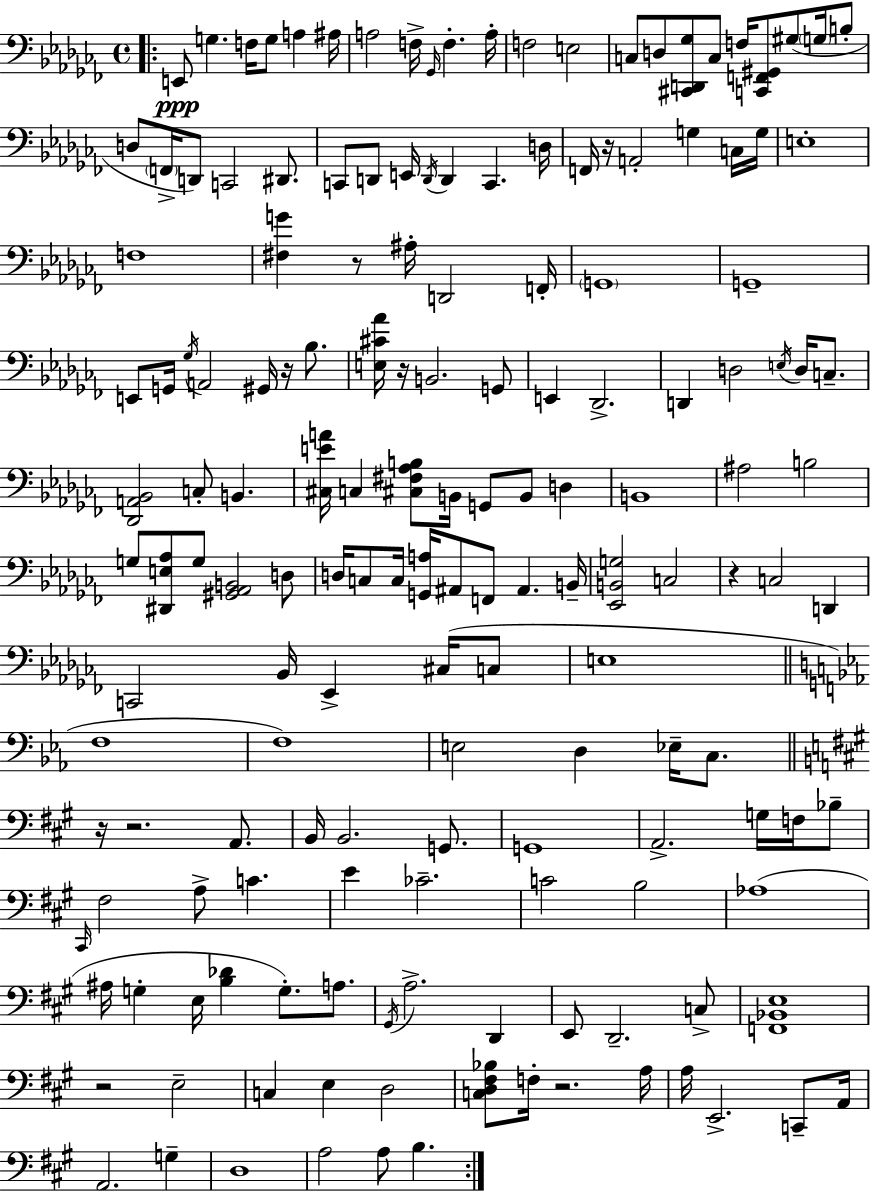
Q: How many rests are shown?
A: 9